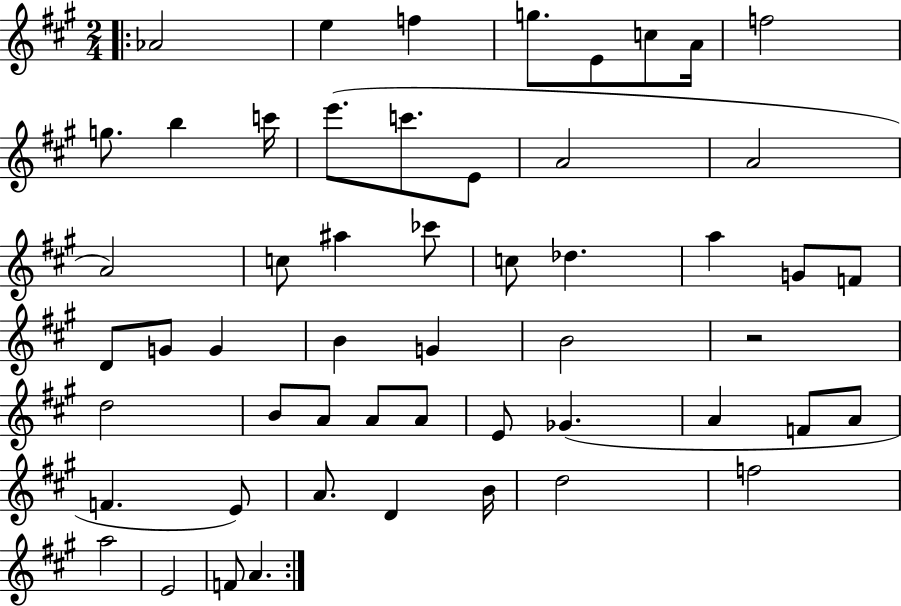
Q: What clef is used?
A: treble